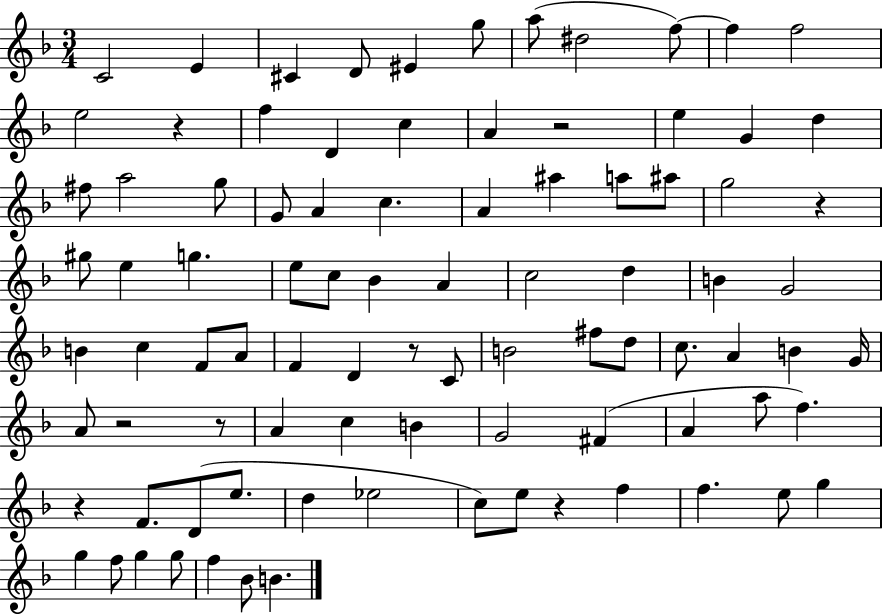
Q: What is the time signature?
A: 3/4